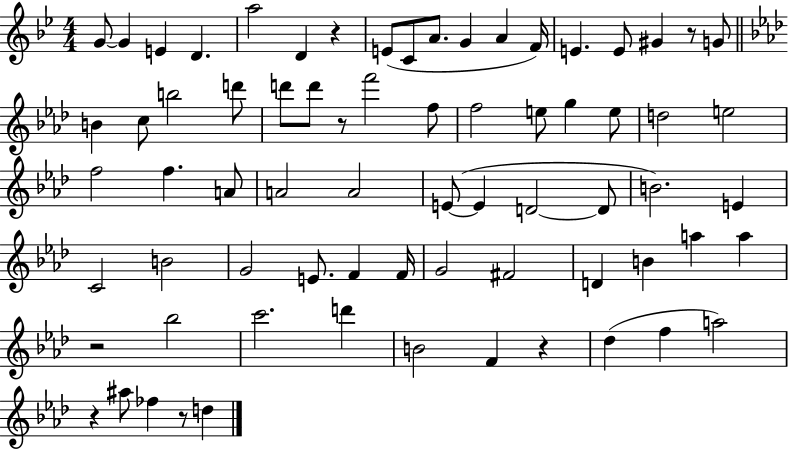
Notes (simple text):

G4/e G4/q E4/q D4/q. A5/h D4/q R/q E4/e C4/e A4/e. G4/q A4/q F4/s E4/q. E4/e G#4/q R/e G4/e B4/q C5/e B5/h D6/e D6/e D6/e R/e F6/h F5/e F5/h E5/e G5/q E5/e D5/h E5/h F5/h F5/q. A4/e A4/h A4/h E4/e E4/q D4/h D4/e B4/h. E4/q C4/h B4/h G4/h E4/e. F4/q F4/s G4/h F#4/h D4/q B4/q A5/q A5/q R/h Bb5/h C6/h. D6/q B4/h F4/q R/q Db5/q F5/q A5/h R/q A#5/e Fb5/q R/e D5/q